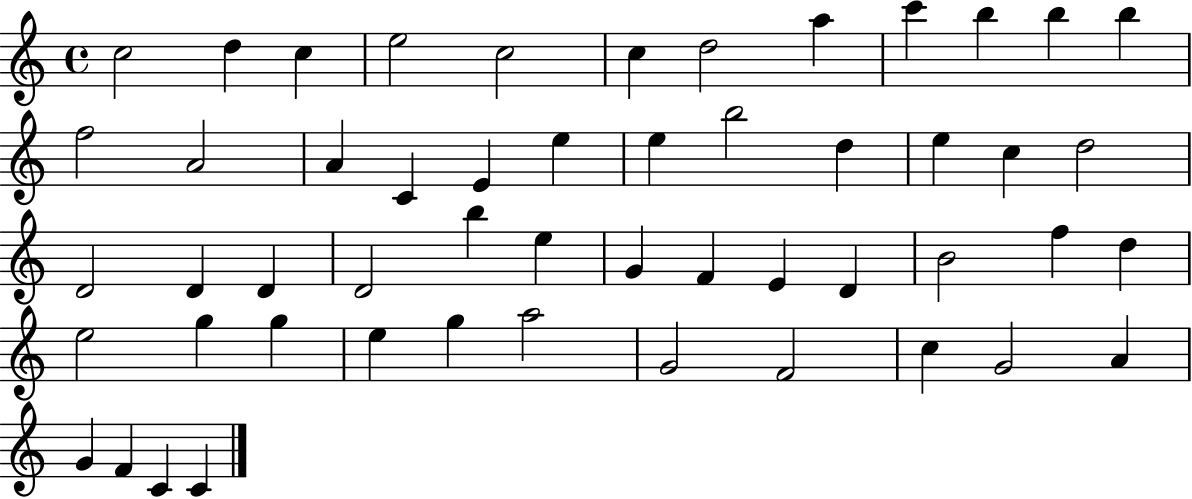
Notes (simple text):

C5/h D5/q C5/q E5/h C5/h C5/q D5/h A5/q C6/q B5/q B5/q B5/q F5/h A4/h A4/q C4/q E4/q E5/q E5/q B5/h D5/q E5/q C5/q D5/h D4/h D4/q D4/q D4/h B5/q E5/q G4/q F4/q E4/q D4/q B4/h F5/q D5/q E5/h G5/q G5/q E5/q G5/q A5/h G4/h F4/h C5/q G4/h A4/q G4/q F4/q C4/q C4/q